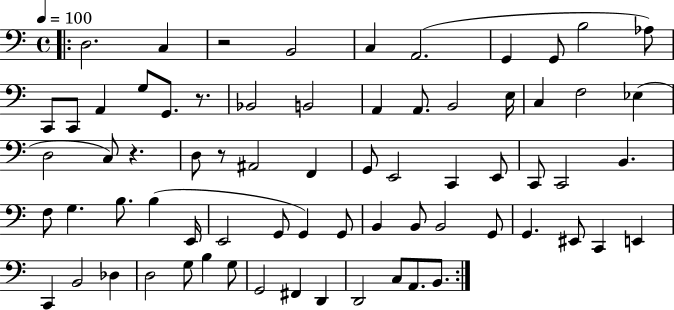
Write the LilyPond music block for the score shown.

{
  \clef bass
  \time 4/4
  \defaultTimeSignature
  \key c \major
  \tempo 4 = 100
  \repeat volta 2 { \bar ".|:" d2. c4 | r2 b,2 | c4 a,2.( | g,4 g,8 b2 aes8) | \break c,8 c,8 a,4 g8 g,8. r8. | bes,2 b,2 | a,4 a,8. b,2 e16 | c4 f2 ees4( | \break d2 c8) r4. | d8 r8 ais,2 f,4 | g,8 e,2 c,4 e,8 | c,8 c,2 b,4. | \break f8 g4. b8. b4( e,16 | e,2 g,8 g,4) g,8 | b,4 b,8 b,2 g,8 | g,4. eis,8 c,4 e,4 | \break c,4 b,2 des4 | d2 g8 b4 g8 | g,2 fis,4 d,4 | d,2 c8 a,8. b,8. | \break }
}